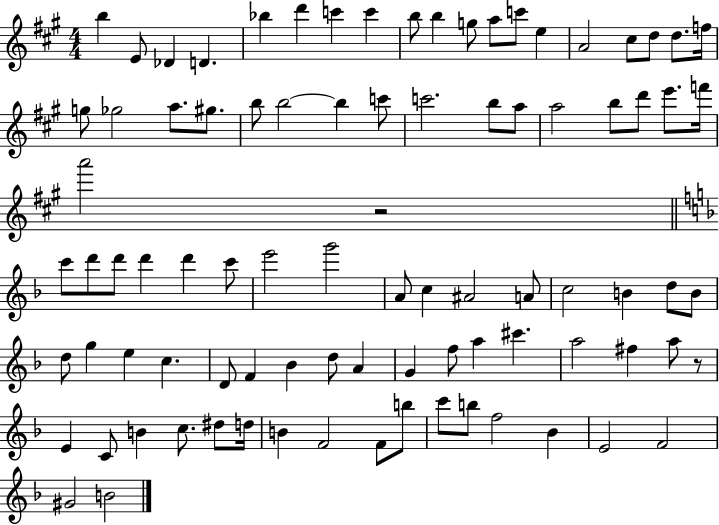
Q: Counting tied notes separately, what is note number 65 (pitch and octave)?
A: C#6